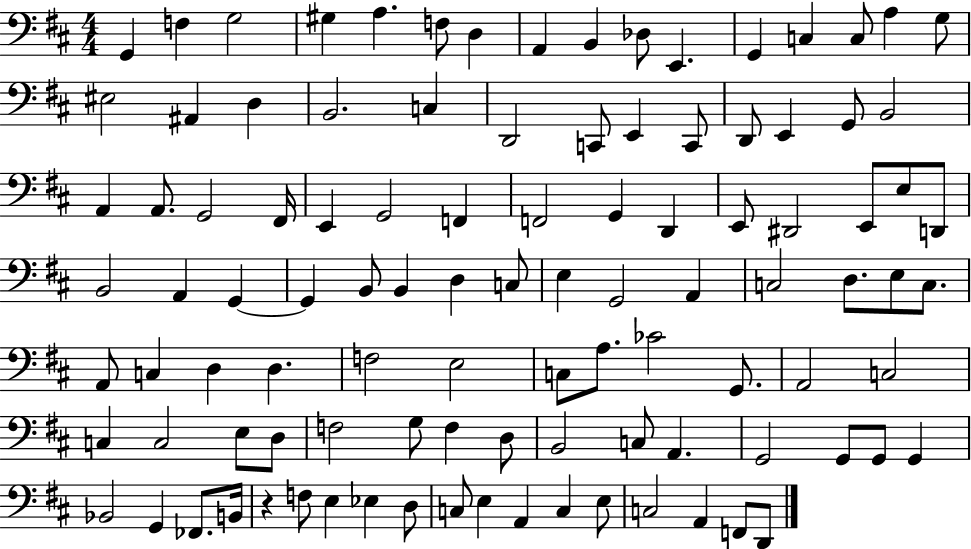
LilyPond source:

{
  \clef bass
  \numericTimeSignature
  \time 4/4
  \key d \major
  g,4 f4 g2 | gis4 a4. f8 d4 | a,4 b,4 des8 e,4. | g,4 c4 c8 a4 g8 | \break eis2 ais,4 d4 | b,2. c4 | d,2 c,8 e,4 c,8 | d,8 e,4 g,8 b,2 | \break a,4 a,8. g,2 fis,16 | e,4 g,2 f,4 | f,2 g,4 d,4 | e,8 dis,2 e,8 e8 d,8 | \break b,2 a,4 g,4~ | g,4 b,8 b,4 d4 c8 | e4 g,2 a,4 | c2 d8. e8 c8. | \break a,8 c4 d4 d4. | f2 e2 | c8 a8. ces'2 g,8. | a,2 c2 | \break c4 c2 e8 d8 | f2 g8 f4 d8 | b,2 c8 a,4. | g,2 g,8 g,8 g,4 | \break bes,2 g,4 fes,8. b,16 | r4 f8 e4 ees4 d8 | c8 e4 a,4 c4 e8 | c2 a,4 f,8 d,8 | \break \bar "|."
}